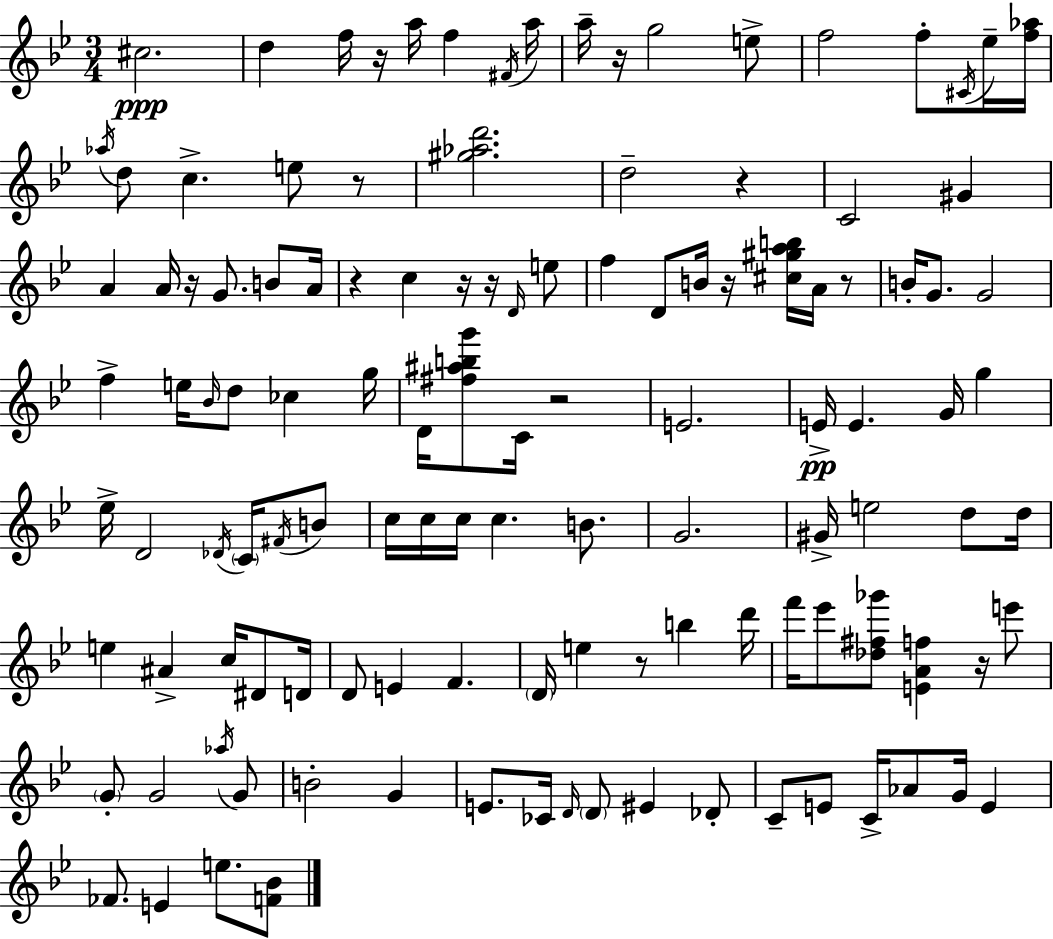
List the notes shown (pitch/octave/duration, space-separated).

C#5/h. D5/q F5/s R/s A5/s F5/q {F#4/s} A5/s A5/s R/s G5/h E5/e F5/h F5/e {C#4/s} Eb5/s [F5,Ab5]/s {Ab5/s} D5/e C5/q. E5/e R/e [G#5,Ab5,D6]/h. D5/h R/q C4/h G#4/q A4/q A4/s R/s G4/e. B4/e A4/s R/q C5/q R/s R/s {D4/s} E5/e F5/q D4/e B4/s R/s [C#5,G#5,A5,B5]/s A4/s R/e B4/s G4/e. G4/h F5/q E5/s {Bb4/s} D5/e Cb5/q G5/s D4/s [F#5,A#5,B5,G6]/e C4/s R/h E4/h. E4/s E4/q. G4/s G5/q Eb5/s D4/h {Db4/s} C4/s {F#4/s} B4/e C5/s C5/s C5/s C5/q. B4/e. G4/h. G#4/s E5/h D5/e D5/s E5/q A#4/q C5/s D#4/e D4/s D4/e E4/q F4/q. D4/s E5/q R/e B5/q D6/s F6/s Eb6/e [Db5,F#5,Gb6]/e [E4,A4,F5]/q R/s E6/e G4/e G4/h {Ab5/s} G4/e B4/h G4/q E4/e. Cb4/s {D4/s} D4/e E#4/q Db4/e C4/e E4/e C4/s Ab4/e G4/s E4/q Fb4/e. E4/q E5/e. [F4,Bb4]/e